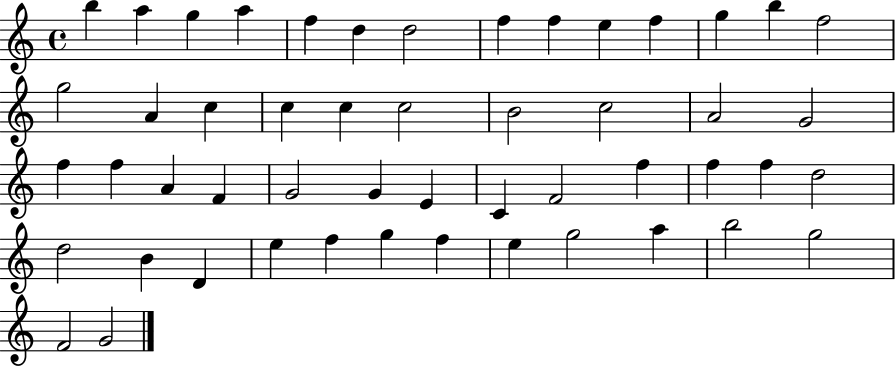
X:1
T:
M:C
L:1/8
K:C
b2 a2 g2 a2 | f2 d2 d4 | f2 f2 e2 f2 | g2 b2 f4 |
g4 A2 c2 | c2 c2 c4 | B4 c4 | A4 G4 |
f2 f2 A2 F2 | G4 G2 E2 | C2 F4 f2 | f2 f2 d4 |
d4 B2 D2 | e2 f2 g2 f2 | e2 g4 a2 | b4 g4 |
F4 G4 |]